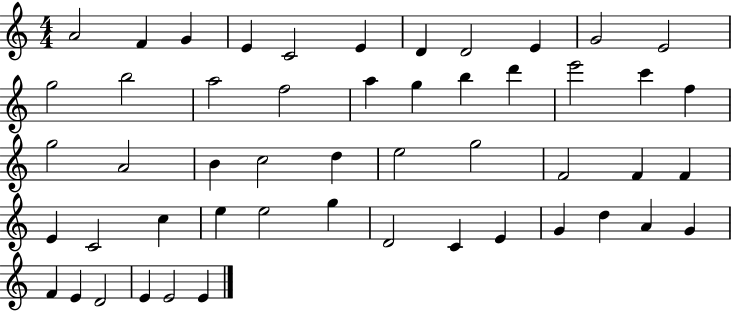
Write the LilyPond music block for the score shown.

{
  \clef treble
  \numericTimeSignature
  \time 4/4
  \key c \major
  a'2 f'4 g'4 | e'4 c'2 e'4 | d'4 d'2 e'4 | g'2 e'2 | \break g''2 b''2 | a''2 f''2 | a''4 g''4 b''4 d'''4 | e'''2 c'''4 f''4 | \break g''2 a'2 | b'4 c''2 d''4 | e''2 g''2 | f'2 f'4 f'4 | \break e'4 c'2 c''4 | e''4 e''2 g''4 | d'2 c'4 e'4 | g'4 d''4 a'4 g'4 | \break f'4 e'4 d'2 | e'4 e'2 e'4 | \bar "|."
}